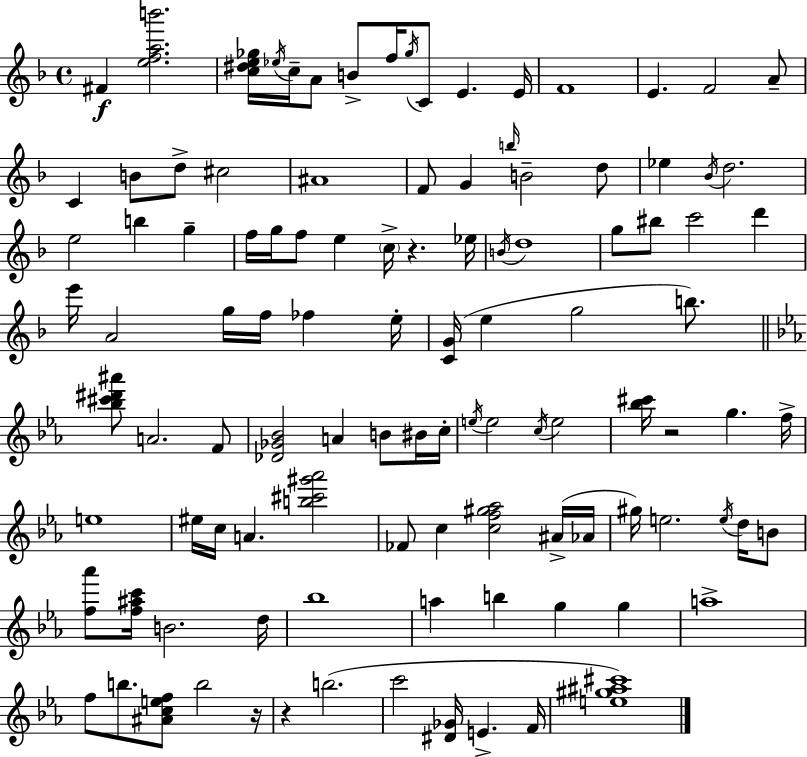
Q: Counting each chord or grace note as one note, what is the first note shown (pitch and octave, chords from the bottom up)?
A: F#4